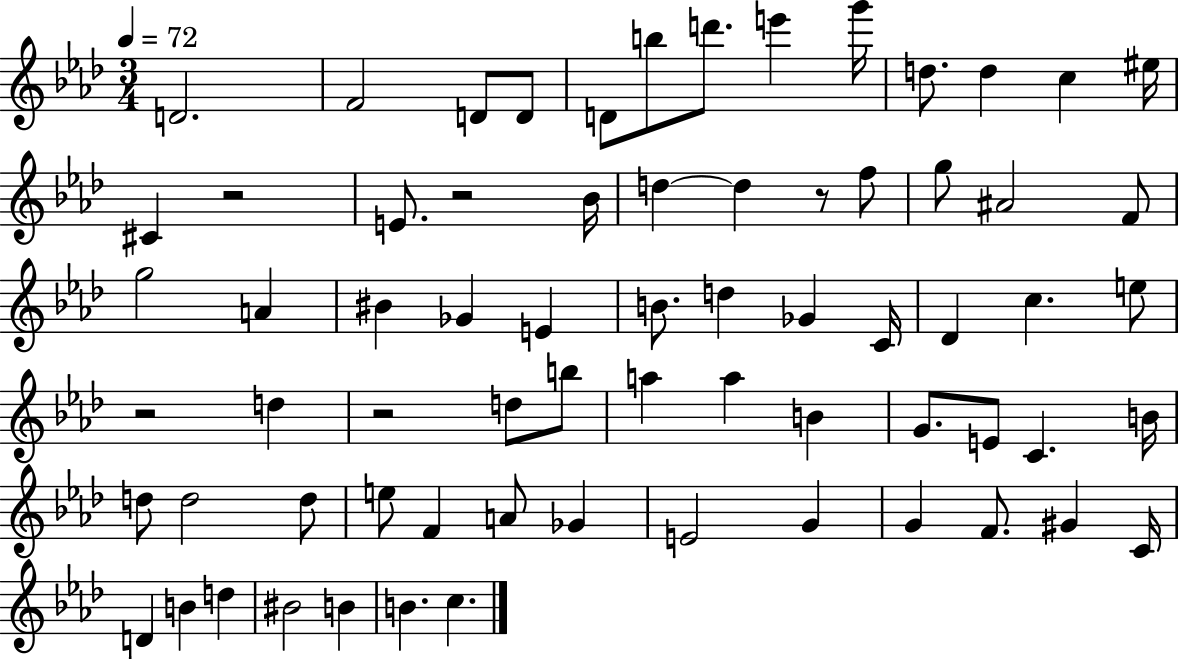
{
  \clef treble
  \numericTimeSignature
  \time 3/4
  \key aes \major
  \tempo 4 = 72
  d'2. | f'2 d'8 d'8 | d'8 b''8 d'''8. e'''4 g'''16 | d''8. d''4 c''4 eis''16 | \break cis'4 r2 | e'8. r2 bes'16 | d''4~ d''4 r8 f''8 | g''8 ais'2 f'8 | \break g''2 a'4 | bis'4 ges'4 e'4 | b'8. d''4 ges'4 c'16 | des'4 c''4. e''8 | \break r2 d''4 | r2 d''8 b''8 | a''4 a''4 b'4 | g'8. e'8 c'4. b'16 | \break d''8 d''2 d''8 | e''8 f'4 a'8 ges'4 | e'2 g'4 | g'4 f'8. gis'4 c'16 | \break d'4 b'4 d''4 | bis'2 b'4 | b'4. c''4. | \bar "|."
}